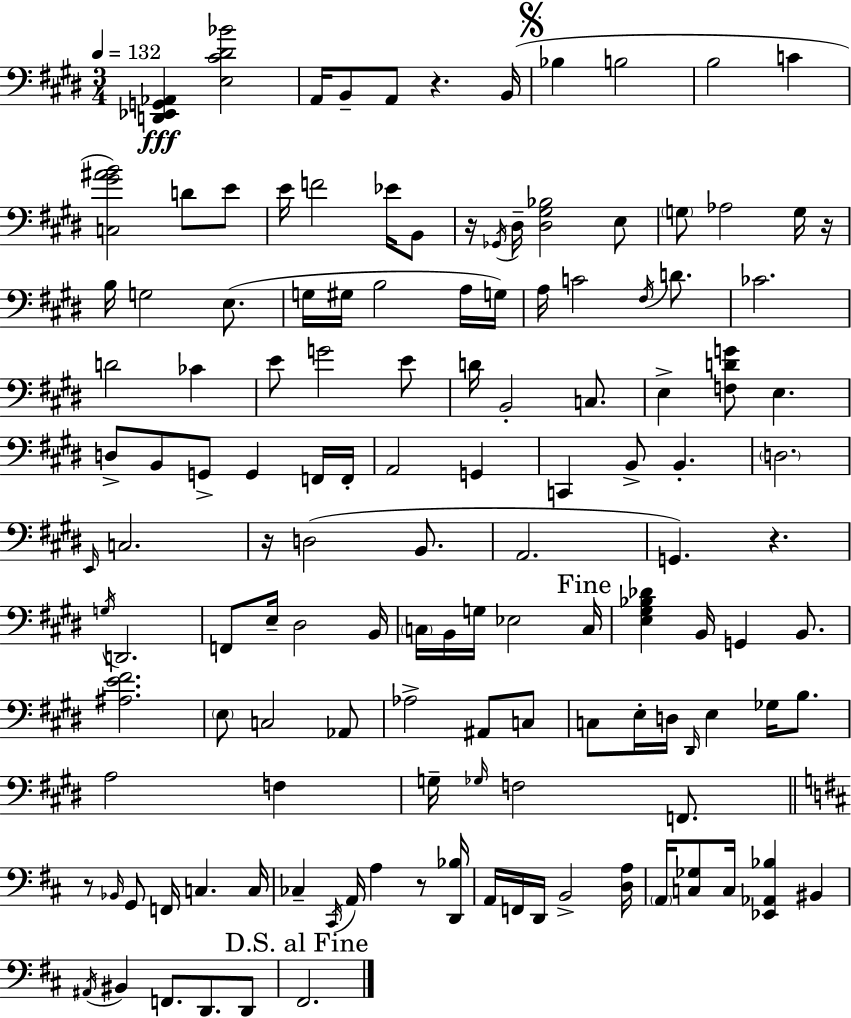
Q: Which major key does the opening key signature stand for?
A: E major